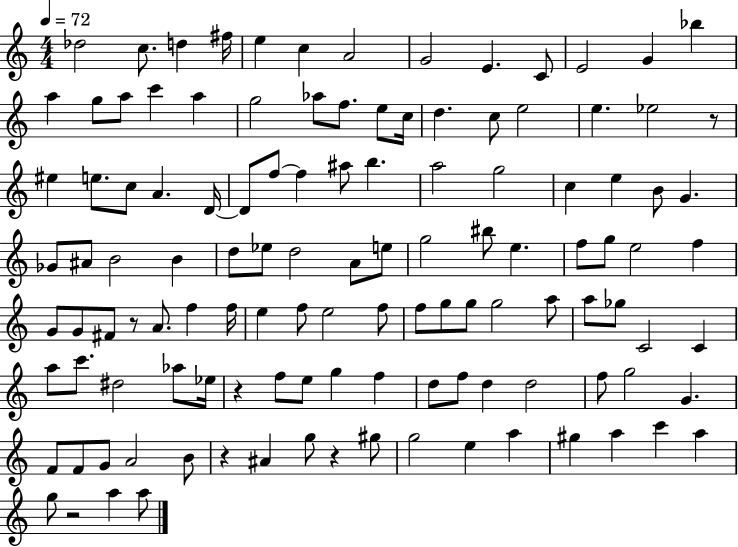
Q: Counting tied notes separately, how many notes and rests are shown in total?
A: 119